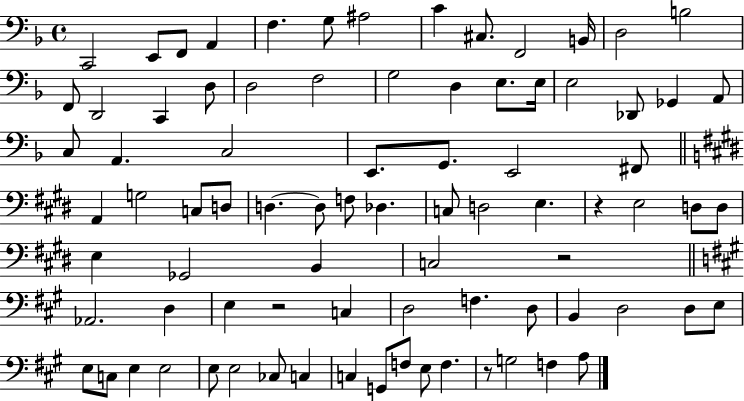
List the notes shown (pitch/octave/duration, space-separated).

C2/h E2/e F2/e A2/q F3/q. G3/e A#3/h C4/q C#3/e. F2/h B2/s D3/h B3/h F2/e D2/h C2/q D3/e D3/h F3/h G3/h D3/q E3/e. E3/s E3/h Db2/e Gb2/q A2/e C3/e A2/q. C3/h E2/e. G2/e. E2/h F#2/e A2/q G3/h C3/e D3/e D3/q. D3/e F3/e Db3/q. C3/e D3/h E3/q. R/q E3/h D3/e D3/e E3/q Gb2/h B2/q C3/h R/h Ab2/h. D3/q E3/q R/h C3/q D3/h F3/q. D3/e B2/q D3/h D3/e E3/e E3/e C3/e E3/q E3/h E3/e E3/h Cb3/e C3/q C3/q G2/e F3/e E3/e F3/q. R/e G3/h F3/q A3/e